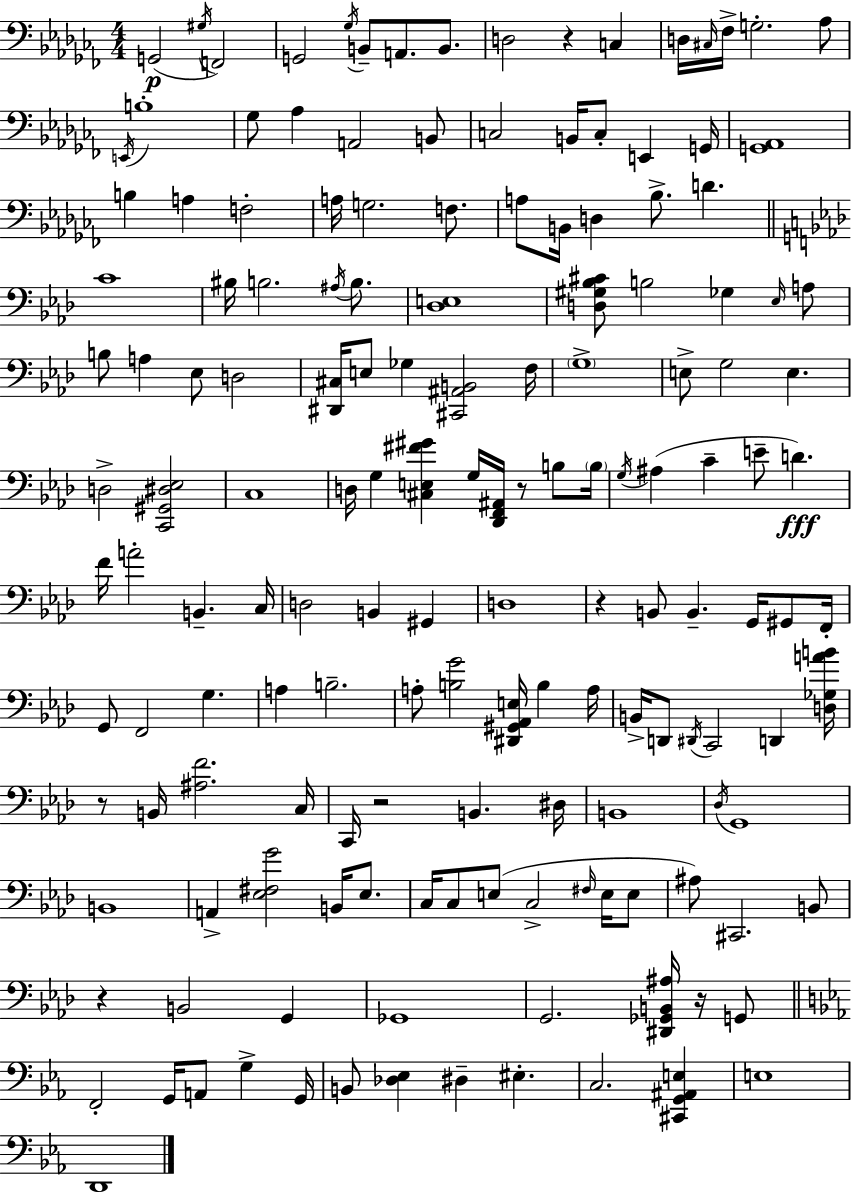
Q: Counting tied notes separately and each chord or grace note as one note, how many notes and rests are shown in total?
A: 156